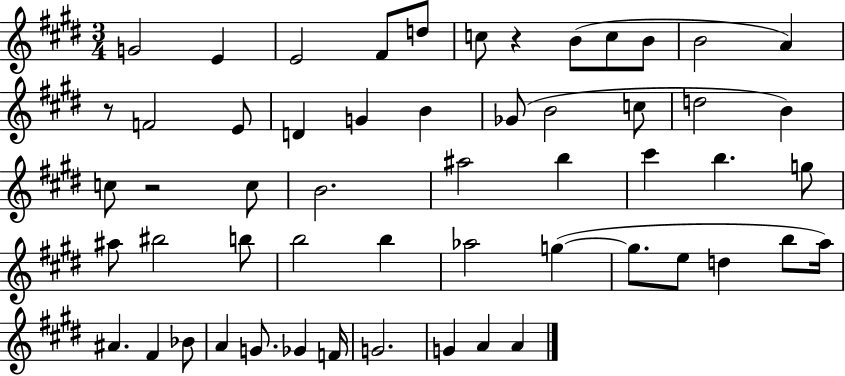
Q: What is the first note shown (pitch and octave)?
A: G4